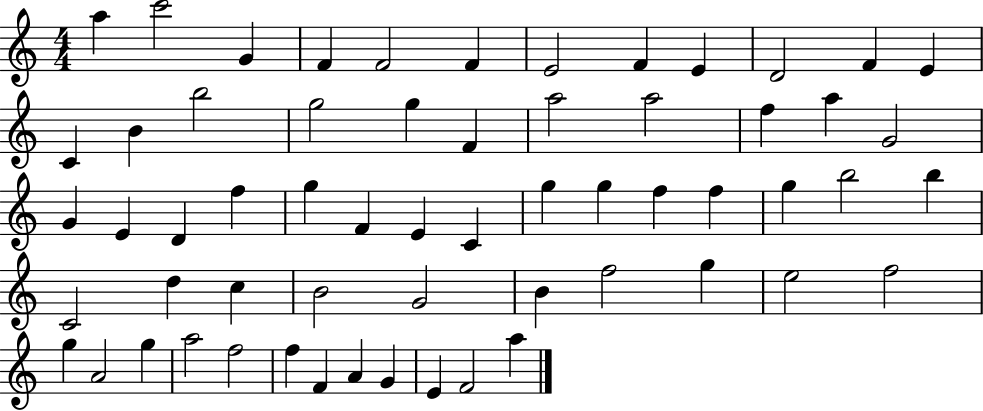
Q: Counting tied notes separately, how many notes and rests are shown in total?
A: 60